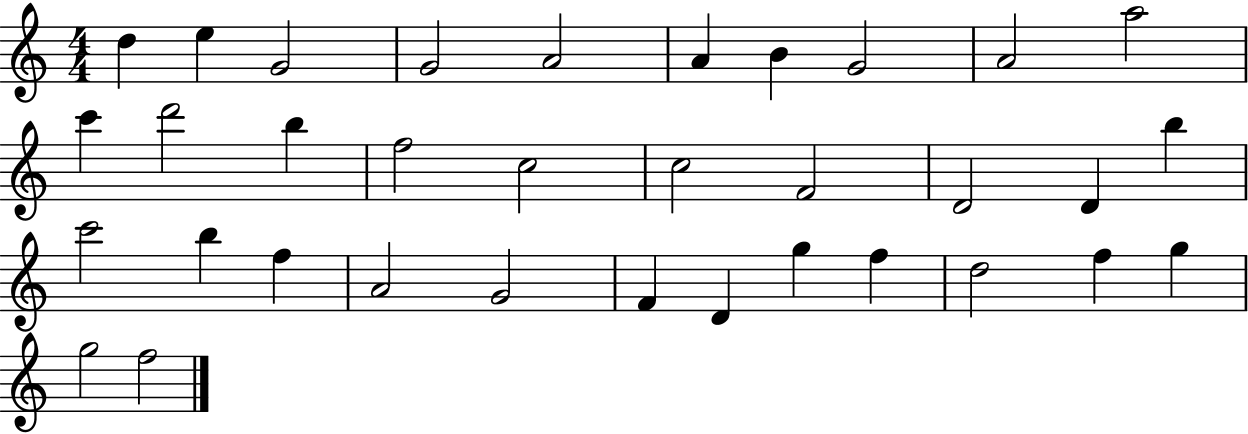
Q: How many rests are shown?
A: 0